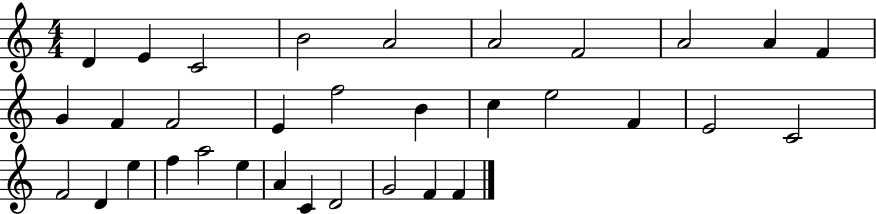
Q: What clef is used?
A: treble